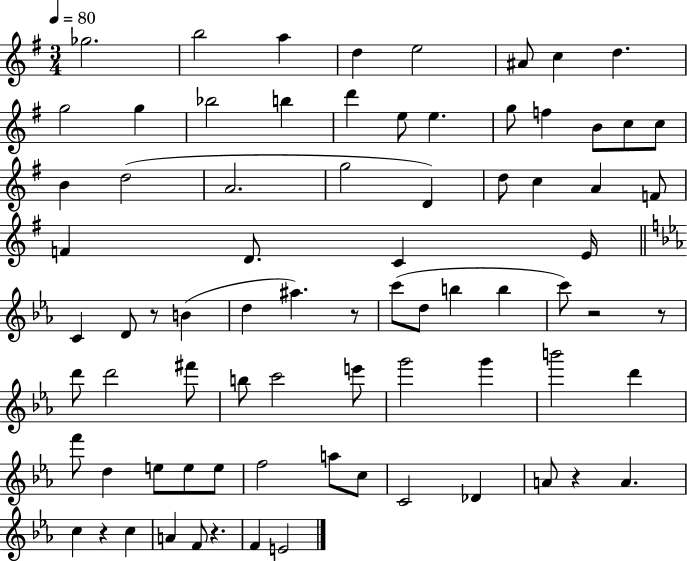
{
  \clef treble
  \numericTimeSignature
  \time 3/4
  \key g \major
  \tempo 4 = 80
  ges''2. | b''2 a''4 | d''4 e''2 | ais'8 c''4 d''4. | \break g''2 g''4 | bes''2 b''4 | d'''4 e''8 e''4. | g''8 f''4 b'8 c''8 c''8 | \break b'4 d''2( | a'2. | g''2 d'4) | d''8 c''4 a'4 f'8 | \break f'4 d'8. c'4 e'16 | \bar "||" \break \key ees \major c'4 d'8 r8 b'4( | d''4 ais''4.) r8 | c'''8( d''8 b''4 b''4 | c'''8) r2 r8 | \break d'''8 d'''2 fis'''8 | b''8 c'''2 e'''8 | g'''2 g'''4 | b'''2 d'''4 | \break f'''8 d''4 e''8 e''8 e''8 | f''2 a''8 c''8 | c'2 des'4 | a'8 r4 a'4. | \break c''4 r4 c''4 | a'4 f'8 r4. | f'4 e'2 | \bar "|."
}